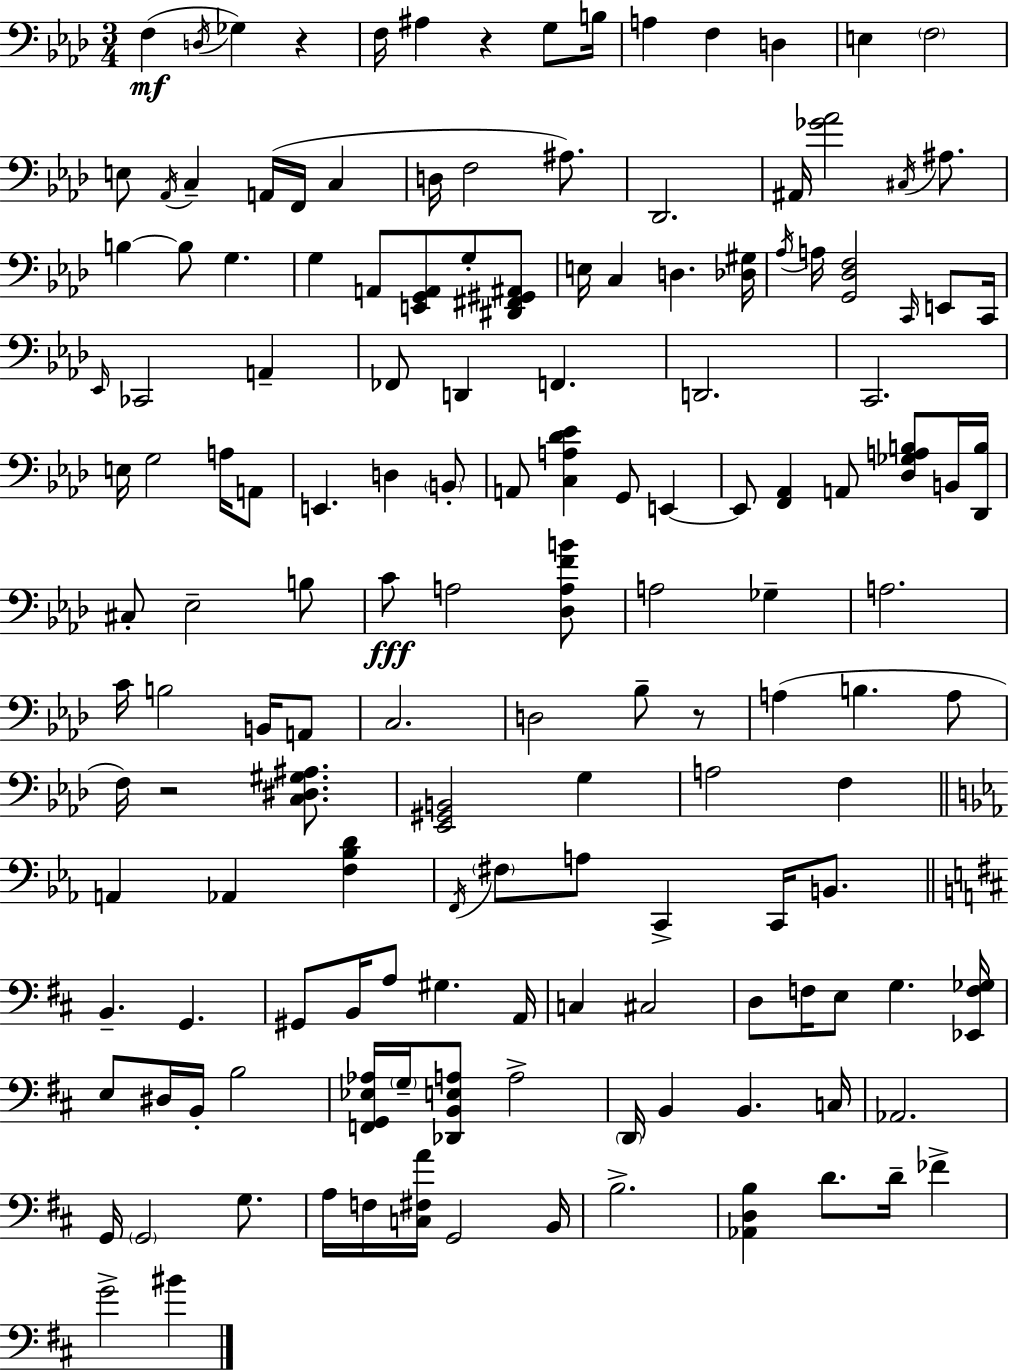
{
  \clef bass
  \numericTimeSignature
  \time 3/4
  \key aes \major
  f4(\mf \acciaccatura { d16 } ges4) r4 | f16 ais4 r4 g8 b16 | a4 f4 d4 | e4 \parenthesize f2 | \break e8 \acciaccatura { aes,16 } c4-- a,16( f,16 c4 | d16 f2 ais8.) | des,2. | ais,16 <ges' aes'>2 \acciaccatura { cis16 } ais8. | \break b4~ b8 g4. | g4 a,8 <e, g, a,>8 g8-. <dis, fis, gis, ais,>8 | e16 c4 d4. <des gis>16 | \acciaccatura { aes16 } a16 <g, des f>2 \grace { c,16 } e,8 c,16 | \break \grace { ees,16 } ces,2 a,4-- | fes,8 d,4 f,4. | d,2. | c,2. | \break e16 g2 a16 a,8 | e,4. d4 \parenthesize b,8-. | a,8 <c a des' ees'>4 g,8 e,4~ | e,8 <f, aes,>4 a,8 <des ges a b>8 b,16 <des, b>16 | \break cis8-. ees2-- b8 | c'8\fff a2 <des a f' b'>8 | a2 ges4-- | a2. | \break c'16 b2 b,16 a,8 | c2. | d2 bes8-- r8 | a4( b4. a8 | \break f16) r2 <c dis gis ais>8. | <ees, gis, b,>2 g4 | a2 f4 | \bar "||" \break \key c \minor a,4 aes,4 <f bes d'>4 | \acciaccatura { f,16 } \parenthesize fis8 a8 c,4-> c,16 b,8. | \bar "||" \break \key d \major b,4.-- g,4. | gis,8 b,16 a8 gis4. a,16 | c4 cis2 | d8 f16 e8 g4. <ees, f ges>16 | \break e8 dis16 b,16-. b2 | <f, g, ees aes>16 \parenthesize g16-- <des, b, e a>8 a2-> | \parenthesize d,16 b,4 b,4. c16 | aes,2. | \break g,16 \parenthesize g,2 g8. | a16 f16 <c fis a'>16 g,2 b,16 | b2.-> | <aes, d b>4 d'8. d'16-- fes'4-> | \break g'2-> bis'4 | \bar "|."
}